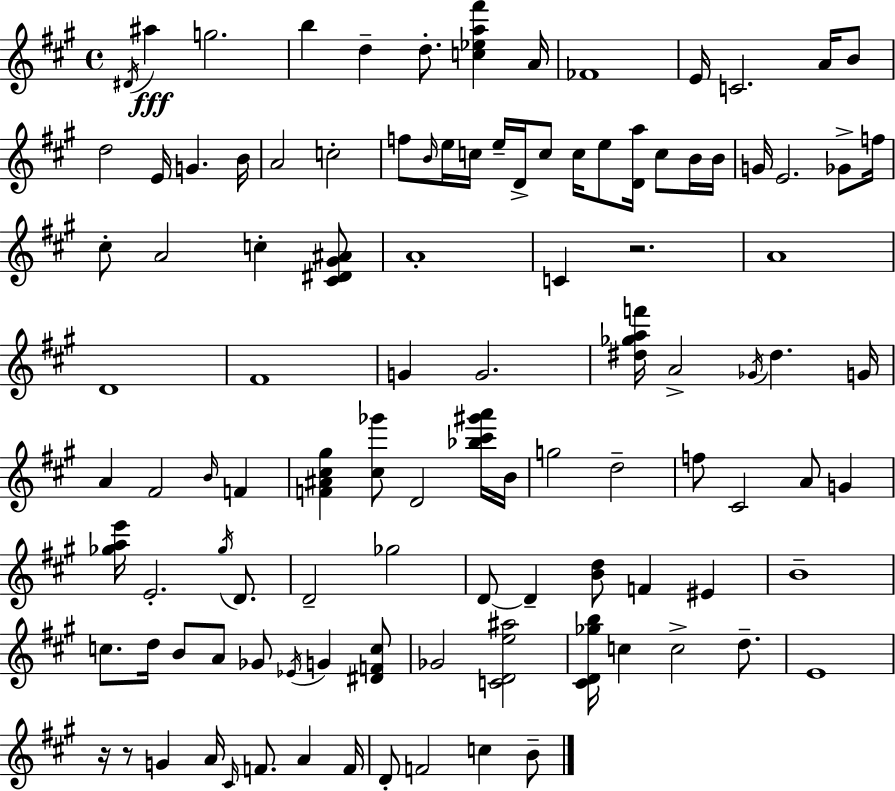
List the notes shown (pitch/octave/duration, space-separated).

{D#4/s} A#5/q G5/h. B5/q D5/q D5/e. [C5,Eb5,A5,F#6]/q A4/s Fb4/w E4/s C4/h. A4/s B4/e D5/h E4/s G4/q. B4/s A4/h C5/h F5/e {B4/s} E5/s C5/s E5/s D4/s C5/e C5/s E5/e [D4,A5]/s C5/e B4/s B4/s G4/s E4/h. Gb4/e F5/s C#5/e A4/h C5/q [C#4,D#4,G#4,A#4]/e A4/w C4/q R/h. A4/w D4/w F#4/w G4/q G4/h. [D#5,Gb5,A5,F6]/s A4/h {Gb4/s} D#5/q. G4/s A4/q F#4/h {B4/s} F4/q [F4,A#4,C#5,G#5]/q [C#5,Gb6]/e D4/h [Bb5,C#6,G#6,A6]/s B4/s G5/h D5/h F5/e C#4/h A4/e G4/q [Gb5,A5,E6]/s E4/h. {Gb5/s} D4/e. D4/h Gb5/h D4/e D4/q [B4,D5]/e F4/q E#4/q B4/w C5/e. D5/s B4/e A4/e Gb4/e {Eb4/s} G4/q [D#4,F4,C5]/e Gb4/h [C4,D4,E5,A#5]/h [C#4,D4,Gb5,B5]/s C5/q C5/h D5/e. E4/w R/s R/e G4/q A4/s {C#4/s} F4/e. A4/q F4/s D4/e F4/h C5/q B4/e